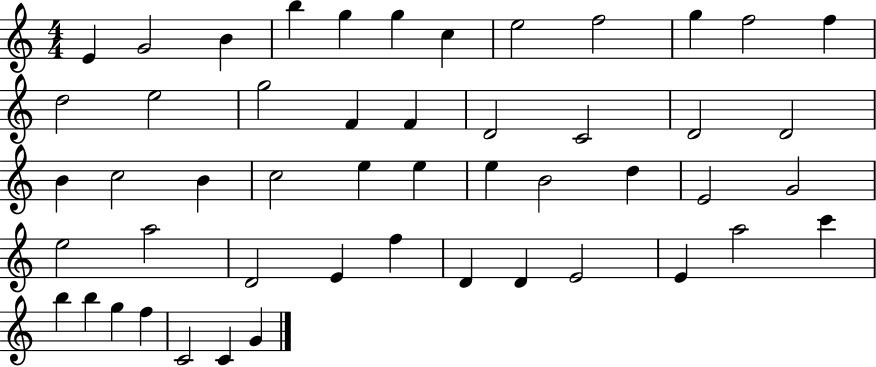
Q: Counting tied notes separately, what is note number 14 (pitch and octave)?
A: E5